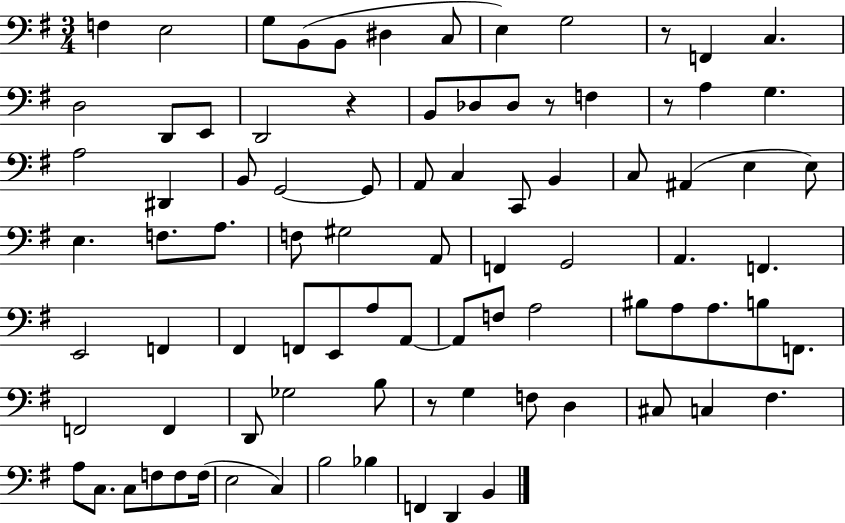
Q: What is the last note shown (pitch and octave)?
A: B2